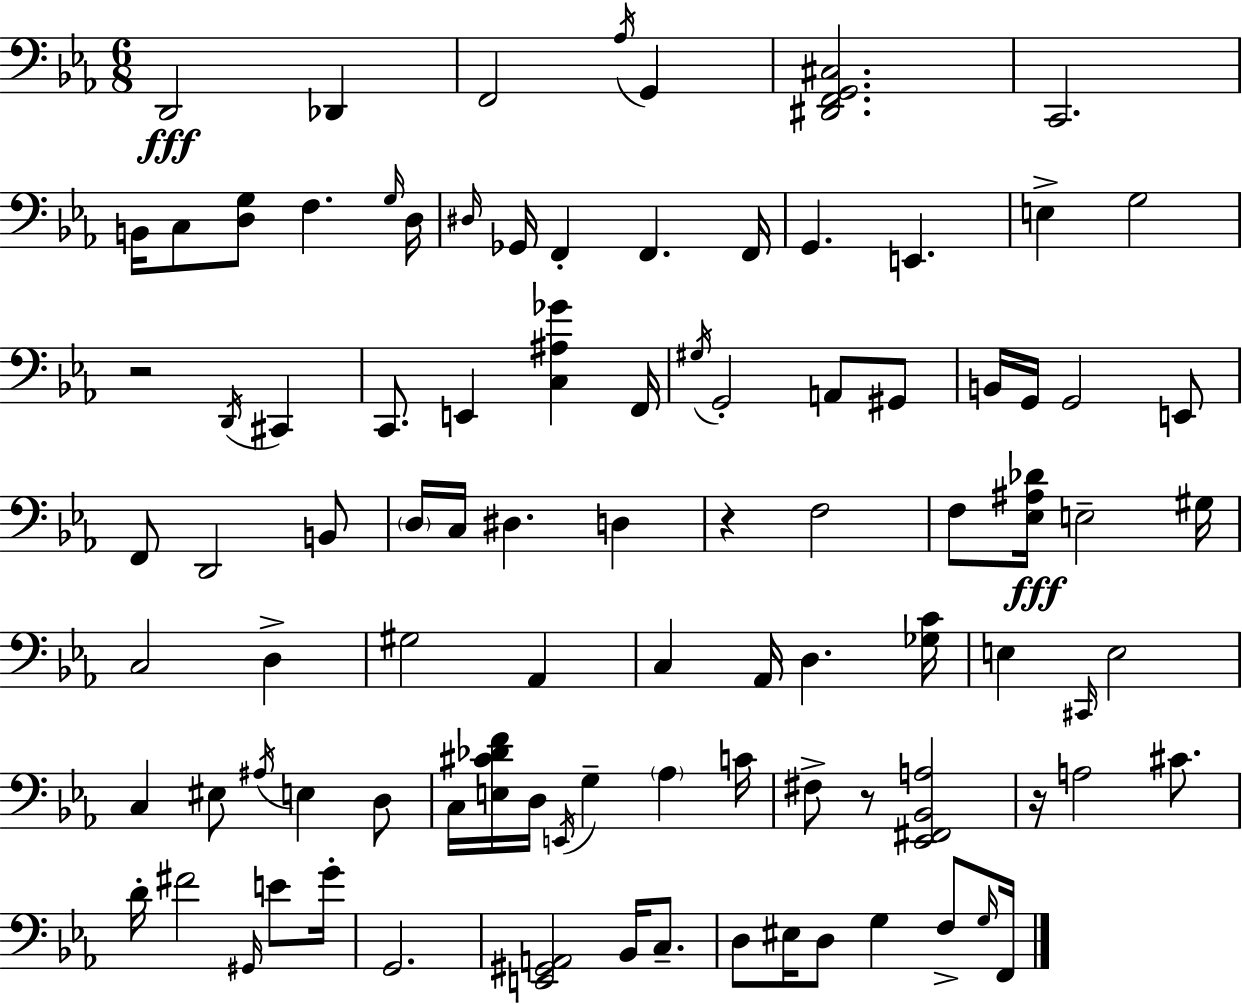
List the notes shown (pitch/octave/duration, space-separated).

D2/h Db2/q F2/h {Ab3/s} G2/q [D#2,F2,G2,C#3]/h. C2/h. B2/s C3/e [D3,G3]/e F3/q. {G3/s} D3/s {D#3/s} Gb2/s F2/q F2/q. F2/s G2/q. E2/q. E3/q G3/h R/h {D2/s} C#2/q C2/e. E2/q [C3,A#3,Gb4]/q F2/s {G#3/s} G2/h A2/e G#2/e B2/s G2/s G2/h E2/e F2/e D2/h B2/e D3/s C3/s D#3/q. D3/q R/q F3/h F3/e [Eb3,A#3,Db4]/s E3/h G#3/s C3/h D3/q G#3/h Ab2/q C3/q Ab2/s D3/q. [Gb3,C4]/s E3/q {C#2/s} E3/h C3/q E#3/e {A#3/s} E3/q D3/e C3/s [E3,C#4,Db4,F4]/s D3/s {E2/s} G3/q Ab3/q C4/s F#3/e R/e [Eb2,F#2,Bb2,A3]/h R/s A3/h C#4/e. D4/s F#4/h {G#2/s} E4/e G4/s G2/h. [E2,G#2,A2]/h Bb2/s C3/e. D3/e E#3/s D3/e G3/q F3/e {G3/s} F2/s